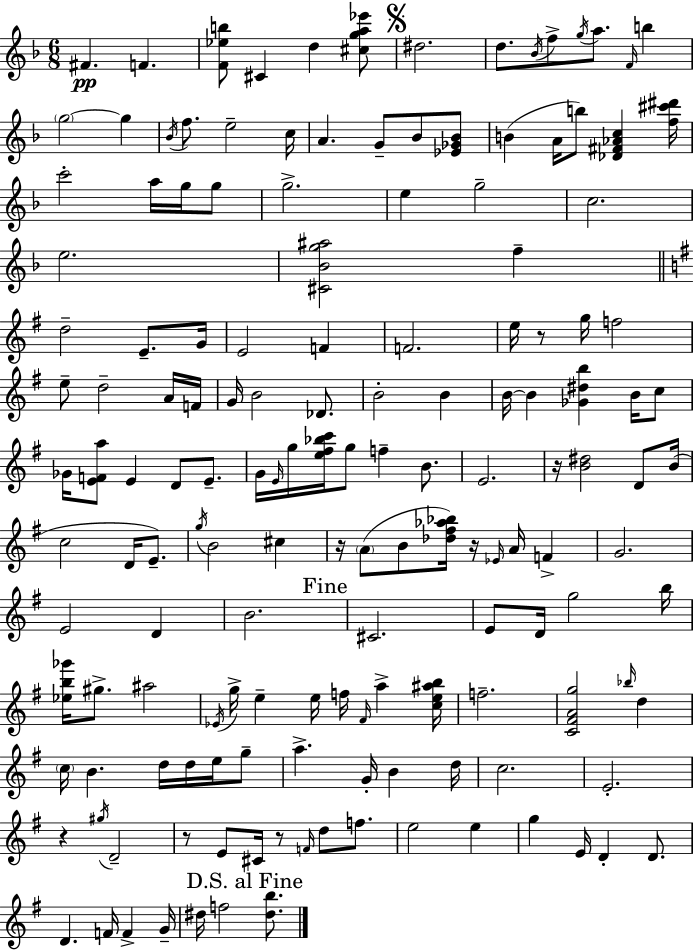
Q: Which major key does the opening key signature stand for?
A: F major